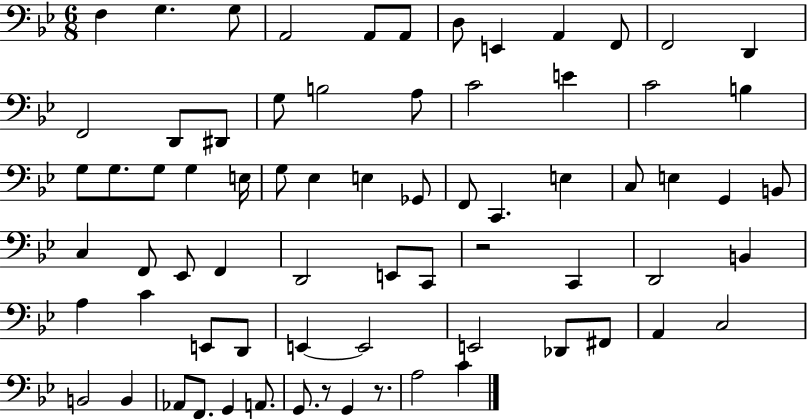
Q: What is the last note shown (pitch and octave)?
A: C4